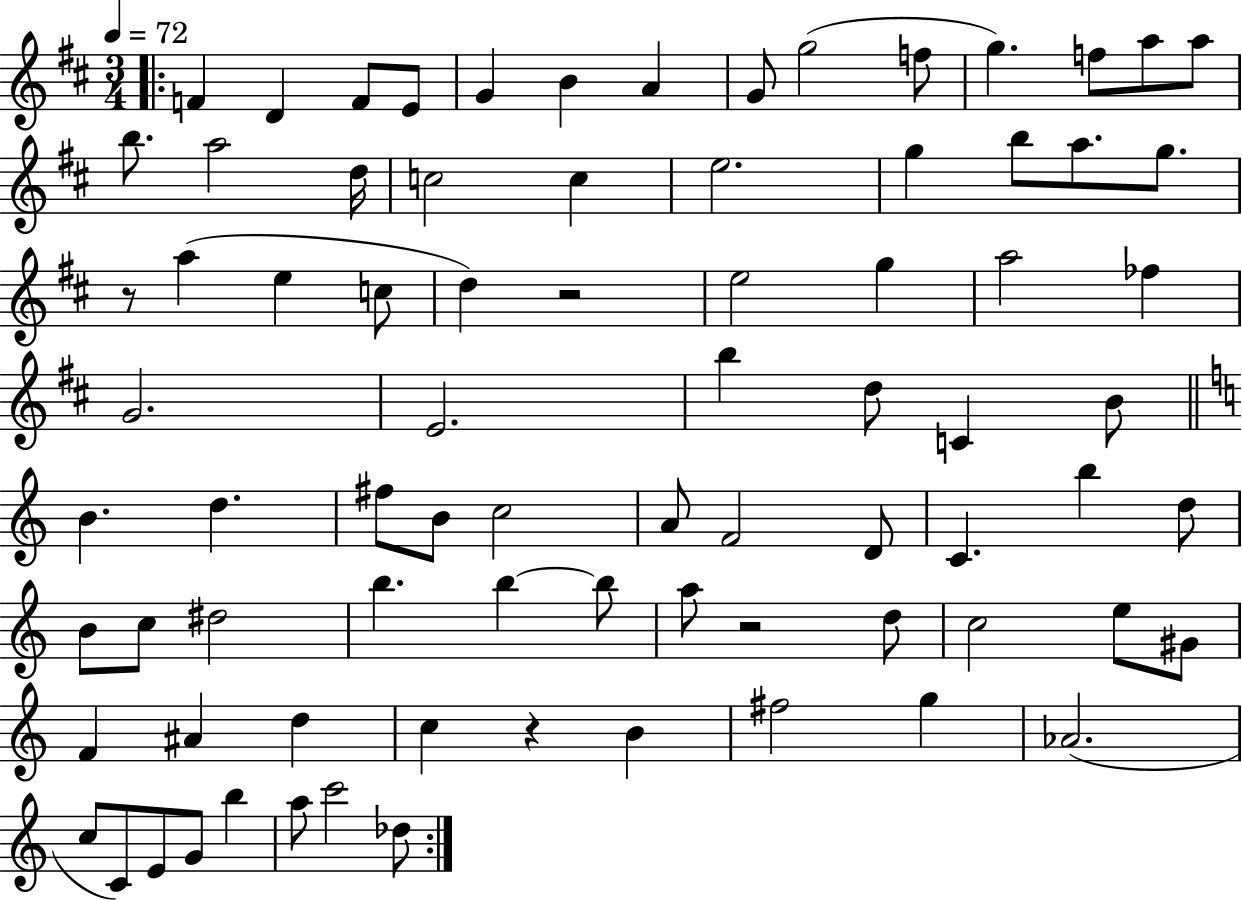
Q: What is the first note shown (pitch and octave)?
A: F4